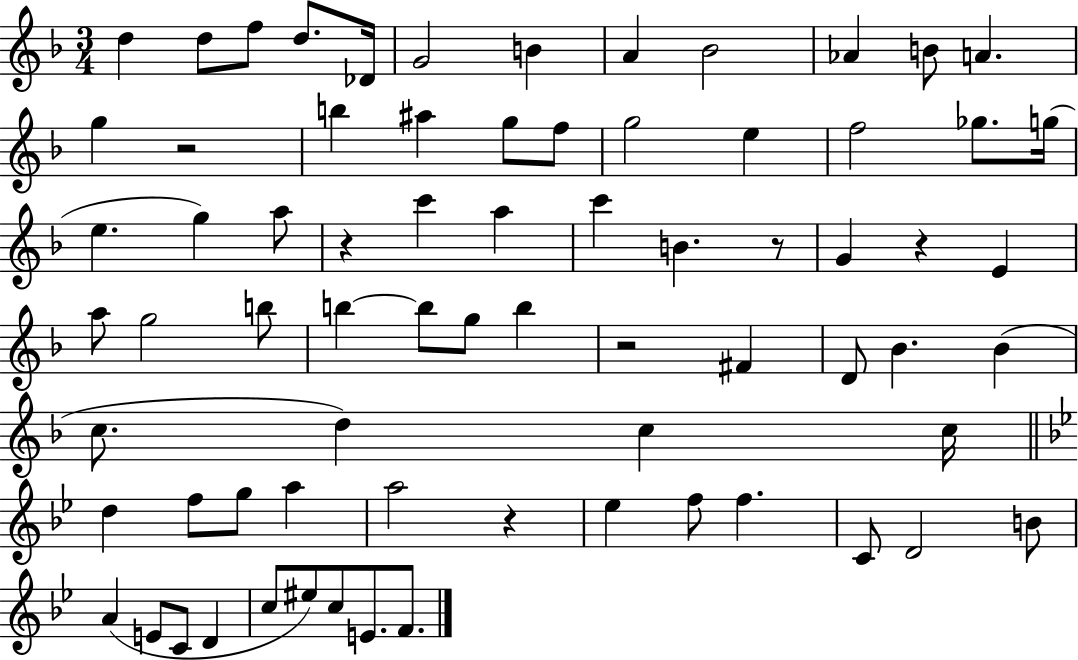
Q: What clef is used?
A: treble